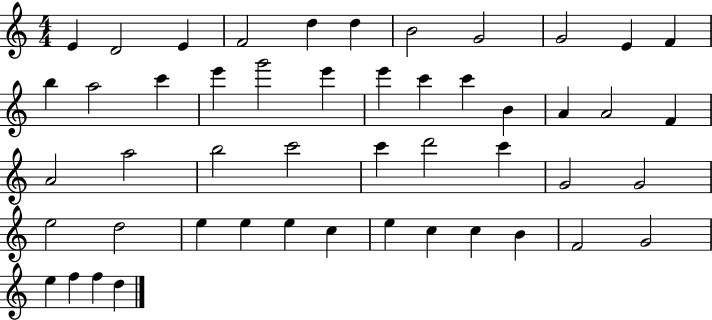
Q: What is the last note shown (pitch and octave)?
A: D5